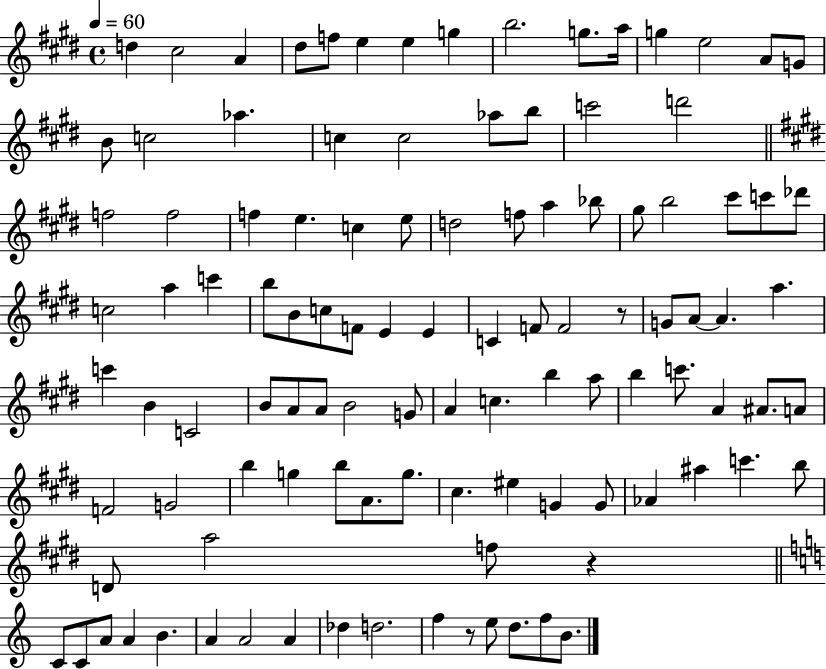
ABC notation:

X:1
T:
M:C
L:1/8
Q:1/4=60
K:E
=d2 c4 A2 | d =f e2 e2 =g2 | b6 =g3/2 a/2 | =g2 e4 A =G |
B =c4 _a3 | =c2 =c4 _a b | =c'4 =d'4 ||
K:E
=f4 =f4 | =f2 e3 =c2 e | =d4 =f a2 _b | g b4 c' =c' _d' |
=c4 a2 =c'2 | b B =c =F E2 E2 | =C2 =F =F4 z | =G A- A3 a3 |
=c'2 B2 =C4 | B A A B4 =G | A2 =c3 b2 a | b2 =c'3/2 A2 ^A3/2 =A |
=F4 =G4 | b2 =g2 b A3/2 =g3/2 | c3 ^e2 =G2 =G | _A2 ^a2 =c'3 b |
=D a4 =f z2 ||
K:Am
C C A A2 B3 | A2 A4 A2 | _d2 =d6 | f2 z e d3/2 f B3/2 |]